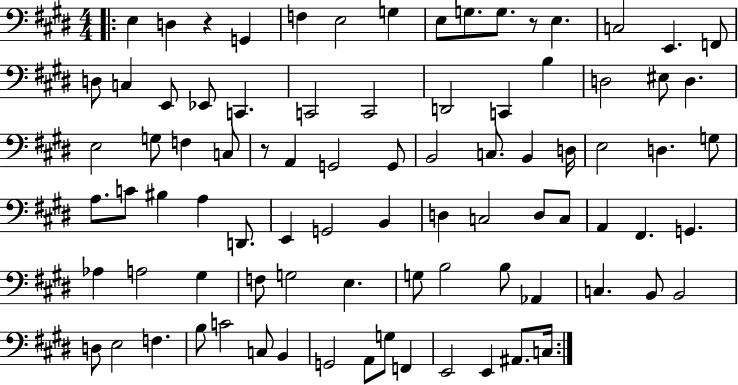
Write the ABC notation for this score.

X:1
T:
M:4/4
L:1/8
K:E clef=bass
|: E,2 =D,2 z2 =G,,2 | =F,2 E,4 =G,2 | E, =G,3/2 =G,3/2 z E,3 | =C,4 E,,3 =F,, |
=D, =C,2 E,, _E,, =C,,3 | =C,,4 =C,,4 | =D,,4 =C,,2 B,2 | =D,4 ^E, =D,3 |
E,4 =G, =F,2 =C, | z A,,2 =G,,4 =G,, | B,,4 =C,3/2 B,,2 =D,/2 | E,4 =D,3 =G, |
A,3/2 =C ^B,2 A,2 =D,,3/2 | E,,2 =G,,4 B,,2 | =D,2 =C,4 =D, =C, | A,,2 F,,3 =G,,3 |
_A,2 =A,4 G,2 | =F, =G,4 E,3 | =G, B,4 B, _A,,2 | =C,3 B,, B,,4 |
=D, E,4 =F,3 | B, =C4 =C, B,,2 | =G,,4 A,, =G, =F,,2 | E,,4 E,,2 ^A,,3/2 =C,/2 :|